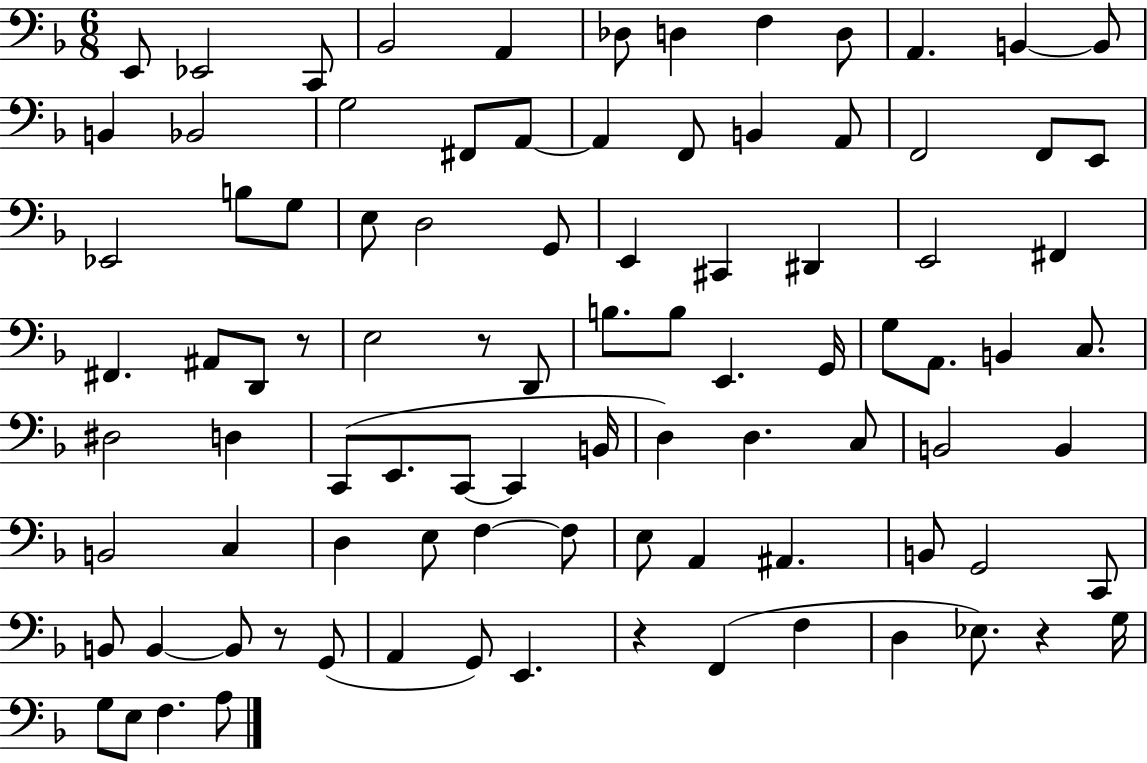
E2/e Eb2/h C2/e Bb2/h A2/q Db3/e D3/q F3/q D3/e A2/q. B2/q B2/e B2/q Bb2/h G3/h F#2/e A2/e A2/q F2/e B2/q A2/e F2/h F2/e E2/e Eb2/h B3/e G3/e E3/e D3/h G2/e E2/q C#2/q D#2/q E2/h F#2/q F#2/q. A#2/e D2/e R/e E3/h R/e D2/e B3/e. B3/e E2/q. G2/s G3/e A2/e. B2/q C3/e. D#3/h D3/q C2/e E2/e. C2/e C2/q B2/s D3/q D3/q. C3/e B2/h B2/q B2/h C3/q D3/q E3/e F3/q F3/e E3/e A2/q A#2/q. B2/e G2/h C2/e B2/e B2/q B2/e R/e G2/e A2/q G2/e E2/q. R/q F2/q F3/q D3/q Eb3/e. R/q G3/s G3/e E3/e F3/q. A3/e